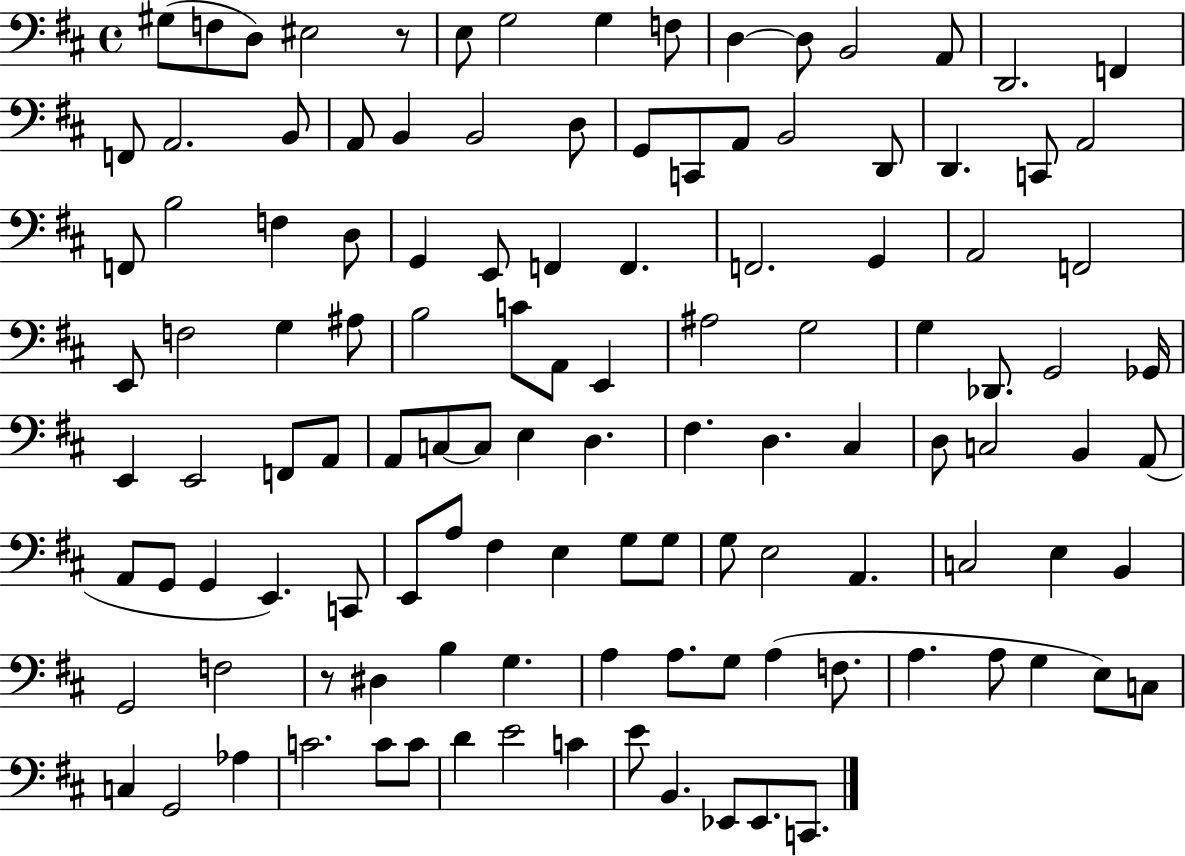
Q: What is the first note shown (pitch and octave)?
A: G#3